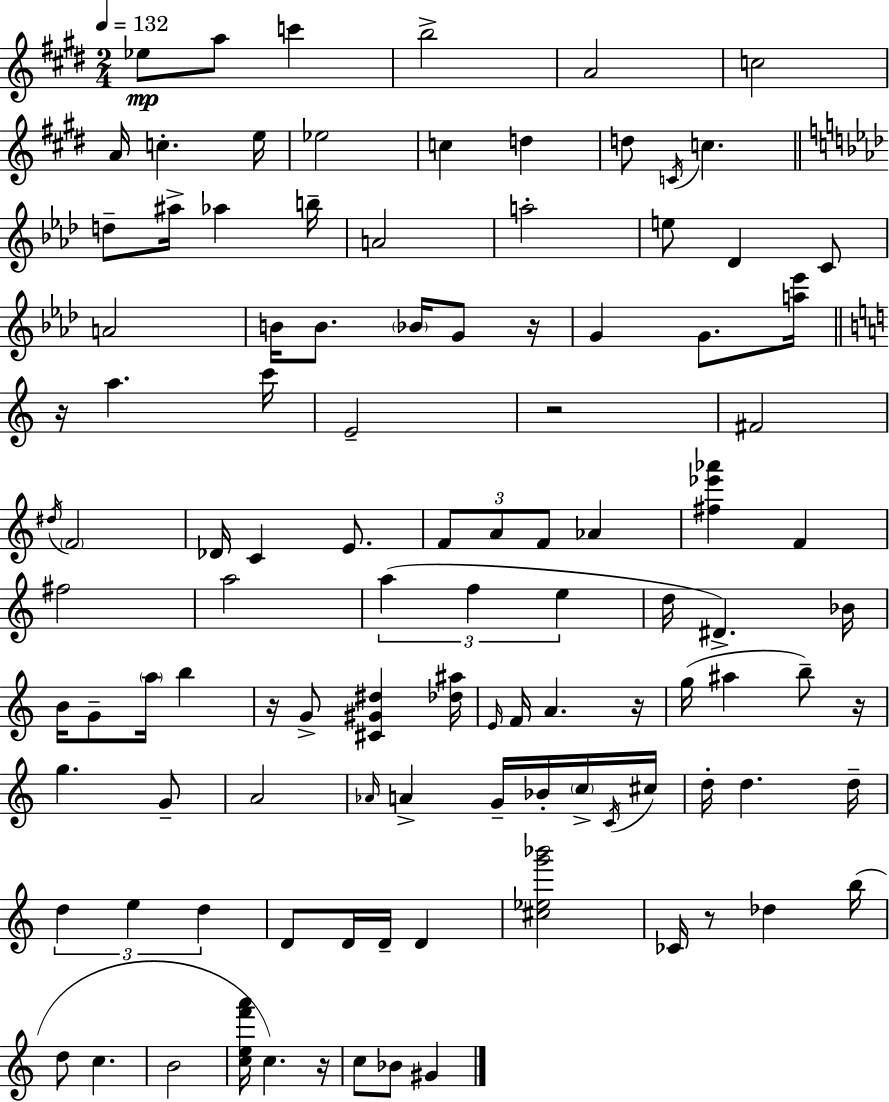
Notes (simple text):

Eb5/e A5/e C6/q B5/h A4/h C5/h A4/s C5/q. E5/s Eb5/h C5/q D5/q D5/e {C4/s} C5/q. D5/e A#5/s Ab5/q B5/s A4/h A5/h E5/e Db4/q C4/e A4/h B4/s B4/e. Bb4/s G4/e R/s G4/q G4/e. [A5,Eb6]/s R/s A5/q. C6/s E4/h R/h F#4/h {D#5/s} F4/h Db4/s C4/q E4/e. 3(F4/e A4/e F4/e) Ab4/q [F#5,Eb6,Ab6]/q F4/q F#5/h A5/h 3(A5/q F5/q E5/q) D5/s D#4/q. Bb4/s B4/s G4/e A5/s B5/q R/s G4/e [C#4,G#4,D#5]/q [Db5,A#5]/s {E4/s} F4/s A4/q. R/s G5/s A#5/q B5/e R/s G5/q. G4/e A4/h {Ab4/s} A4/q G4/s Bb4/s C5/s {C4/s} C#5/s D5/s D5/q. D5/s 3(D5/q E5/q D5/q) D4/e D4/s D4/s D4/q [C#5,Eb5,G6,Bb6]/h Cb4/s R/e Db5/q B5/s D5/e C5/q. B4/h [C5,E5,F6,A6]/s C5/q. R/s C5/e Bb4/e G#4/q